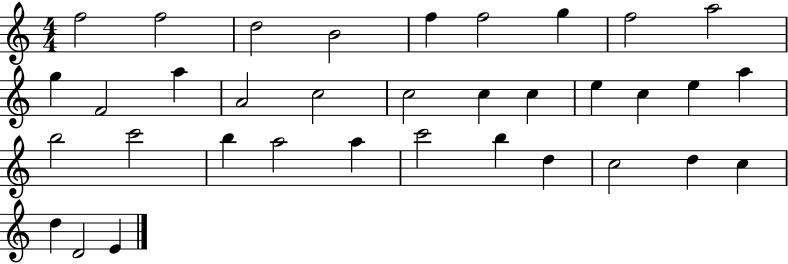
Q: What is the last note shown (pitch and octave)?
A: E4